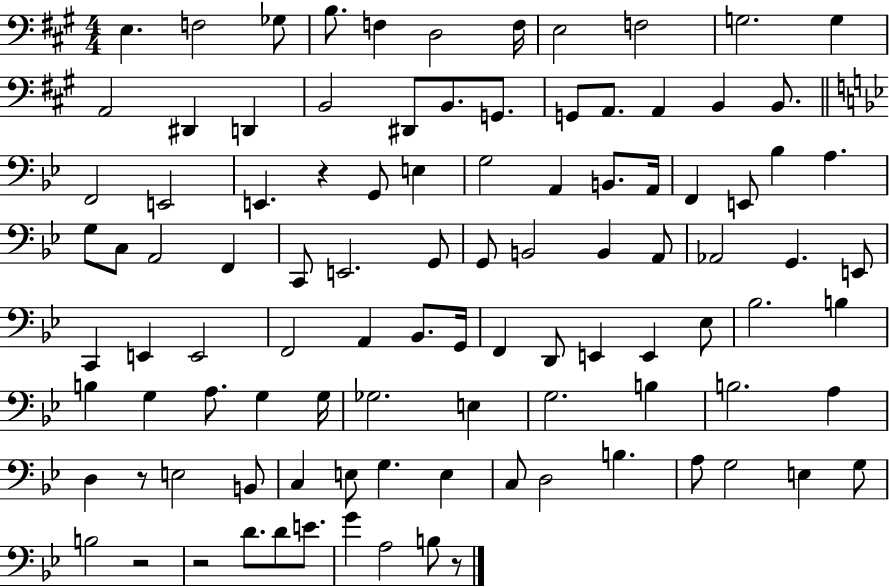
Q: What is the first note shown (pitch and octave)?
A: E3